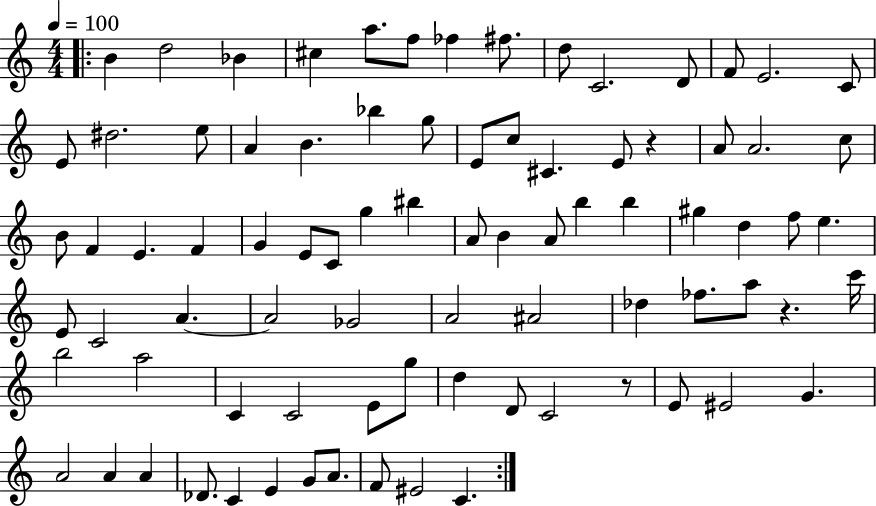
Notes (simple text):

B4/q D5/h Bb4/q C#5/q A5/e. F5/e Fb5/q F#5/e. D5/e C4/h. D4/e F4/e E4/h. C4/e E4/e D#5/h. E5/e A4/q B4/q. Bb5/q G5/e E4/e C5/e C#4/q. E4/e R/q A4/e A4/h. C5/e B4/e F4/q E4/q. F4/q G4/q E4/e C4/e G5/q B#5/q A4/e B4/q A4/e B5/q B5/q G#5/q D5/q F5/e E5/q. E4/e C4/h A4/q. A4/h Gb4/h A4/h A#4/h Db5/q Fb5/e. A5/e R/q. C6/s B5/h A5/h C4/q C4/h E4/e G5/e D5/q D4/e C4/h R/e E4/e E#4/h G4/q. A4/h A4/q A4/q Db4/e. C4/q E4/q G4/e A4/e. F4/e E#4/h C4/q.